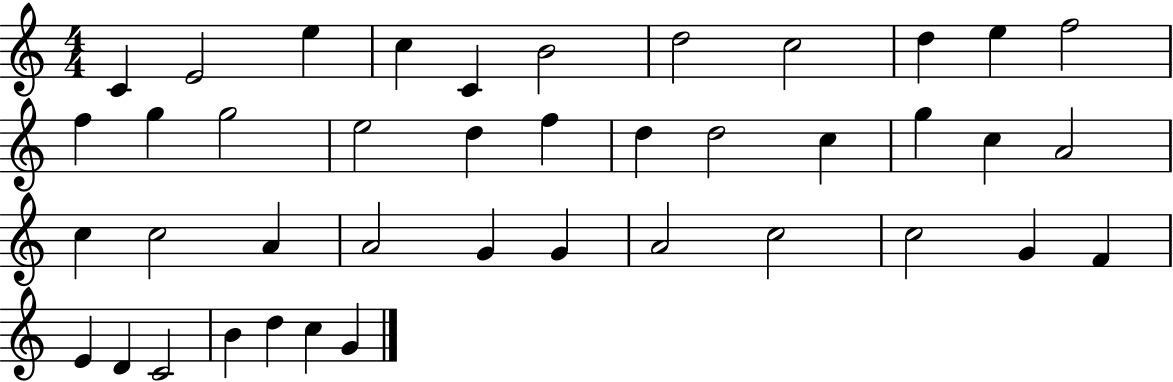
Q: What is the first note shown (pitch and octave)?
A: C4